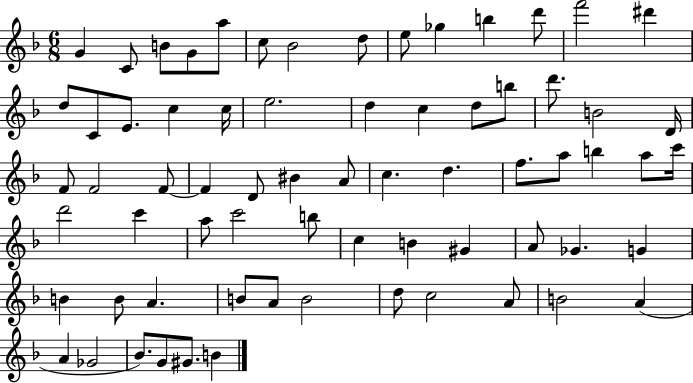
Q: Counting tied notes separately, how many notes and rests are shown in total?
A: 69